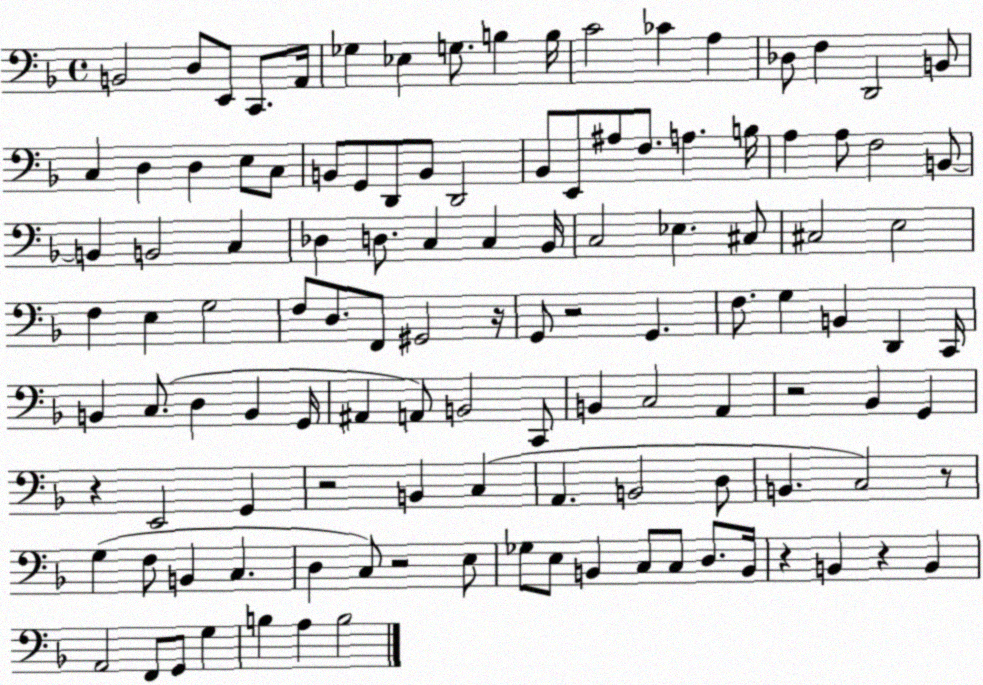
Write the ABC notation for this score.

X:1
T:
M:C
L:1/8
K:F clef=bass
=B,,4 D, E,, C,,3/2 A,,/2 | _G,2 _E,2 =G,3/2 =B,2 =B,/2 | C4 _C2 A,2 | _D, F,2 =D,,4 =B,, |
C,2 D,2 D,2 E, C, | =B,, G,, D,, =B,, D,,4 | B,, E,, ^A, F,3/2 =A,3 =B,/2 | A,2 A, F,4 =B,,- |
=B,,2 =B,,4 C,2 | _D,2 =D,3/2 C,2 C,2 B,,/2 | C,4 _E,3 ^C, | ^C,4 E,4 |
F,2 E,2 G,4 | F, D,3/2 F,, ^G,,4 z/2 | G,, z4 G,,3 | F,3/2 G,2 =B,,2 D,,2 C,,/2 |
=B,,2 (C,3/2 D,2 =B,,2 G,,/2 | ^A,,2 =A,,) =B,,4 C,, | =B,,2 C,4 A,,2 | z4 B,,2 G,,2 |
z2 E,,4 G,,2 | z4 =B,,2 (C,2 | A,,3 =B,,4 D, | =B,,3 C,4) z |
(G,2 F, =B,,2 C,3 | D,2 C,) z4 E, | _G, E, =B,,2 C, C, D,3/2 =B,,/2 | z2 =B,,2 z2 =B,,2 |
A,,4 F,, G,, G,2 | =B,2 A,2 =B,4 |]